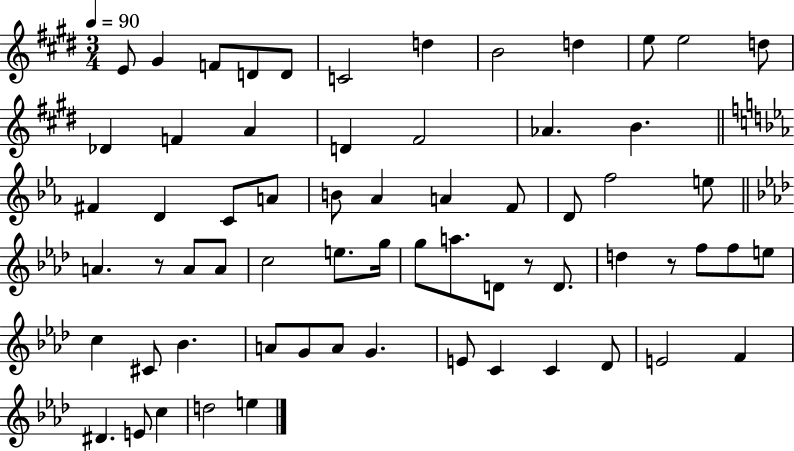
{
  \clef treble
  \numericTimeSignature
  \time 3/4
  \key e \major
  \tempo 4 = 90
  e'8 gis'4 f'8 d'8 d'8 | c'2 d''4 | b'2 d''4 | e''8 e''2 d''8 | \break des'4 f'4 a'4 | d'4 fis'2 | aes'4. b'4. | \bar "||" \break \key ees \major fis'4 d'4 c'8 a'8 | b'8 aes'4 a'4 f'8 | d'8 f''2 e''8 | \bar "||" \break \key aes \major a'4. r8 a'8 a'8 | c''2 e''8. g''16 | g''8 a''8. d'8 r8 d'8. | d''4 r8 f''8 f''8 e''8 | \break c''4 cis'8 bes'4. | a'8 g'8 a'8 g'4. | e'8 c'4 c'4 des'8 | e'2 f'4 | \break dis'4. e'8 c''4 | d''2 e''4 | \bar "|."
}